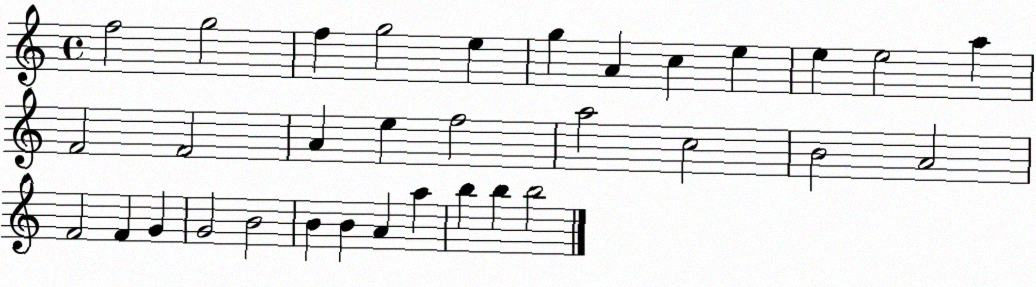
X:1
T:
M:C
L:1/8
K:C
f4 g4 | f2 g4 e2 | g2 A2 c2 e2 | e2 e4 a2 |
F4 F4 | A2 e2 f4 | a4 c4 | B4 A4 |
F4 F2 G2 | G4 B4 | B2 B2 A2 a2 | b2 b2 b4 |]